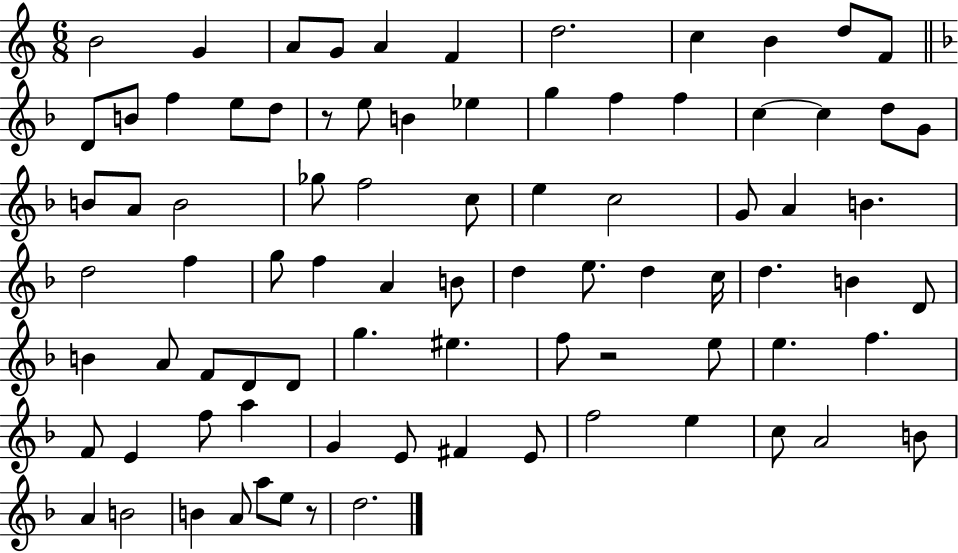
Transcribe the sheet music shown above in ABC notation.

X:1
T:
M:6/8
L:1/8
K:C
B4 G2 | A G A2 F2 | d6 | c2 B2 d F ||
K:F
D =B f2 e d | z e =B2 _e2 | g2 f2 f2 | c2- c2 d G |
=B A =B4 | _g f4 c | e2 c4 | G A2 =B3 |
d4 f2 | g f2 A2 =B | d2 e3/2 d2 c/2 | d3 =B2 D |
=B2 A F D D | g3 ^e3 | f z4 e | e3 f3 |
F E2 f a2 | G2 E ^F2 E | f4 e2 | c A4 =B |
A2 =B4 | =B2 A a e z | d6 |]